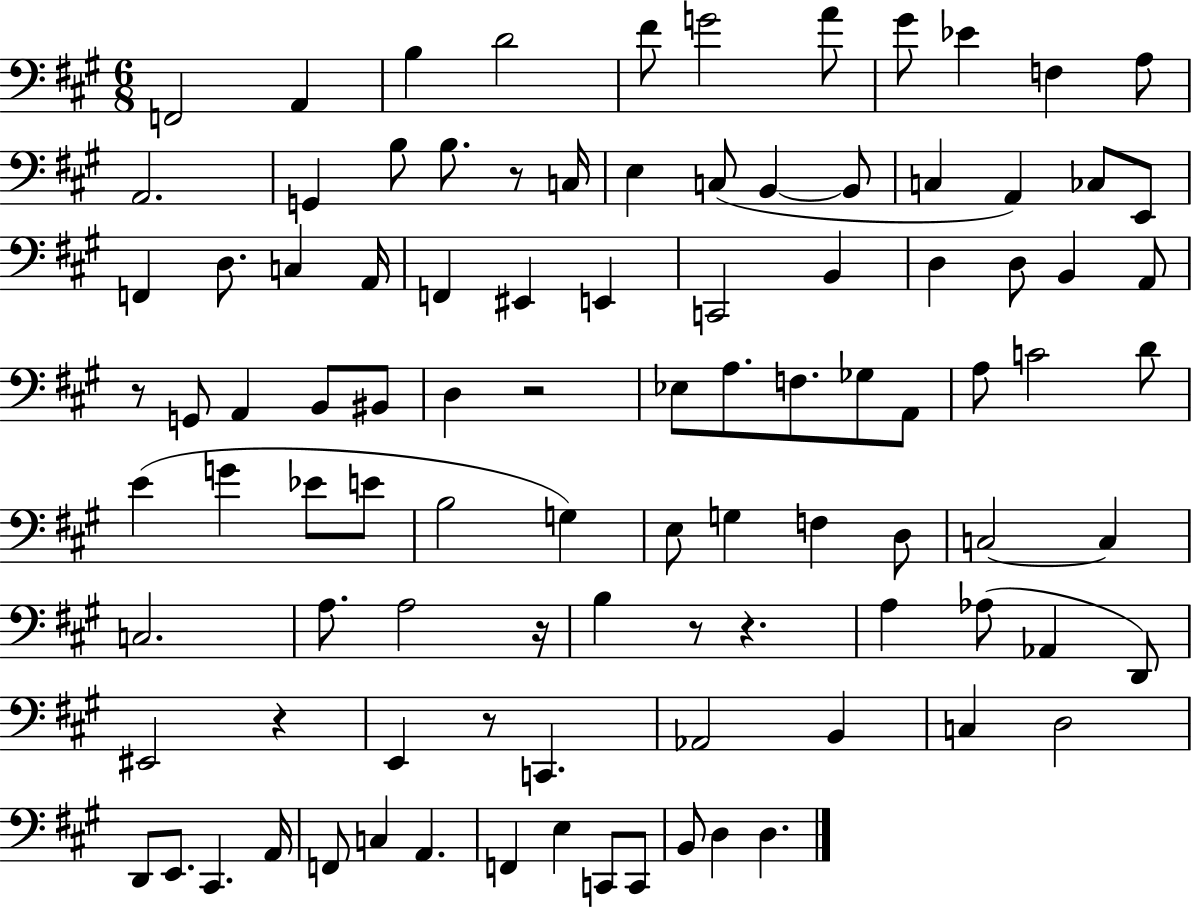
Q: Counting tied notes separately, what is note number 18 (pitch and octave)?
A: C3